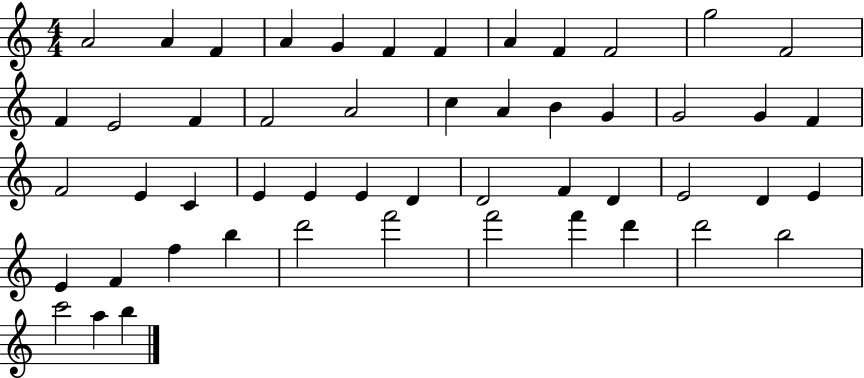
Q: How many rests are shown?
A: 0